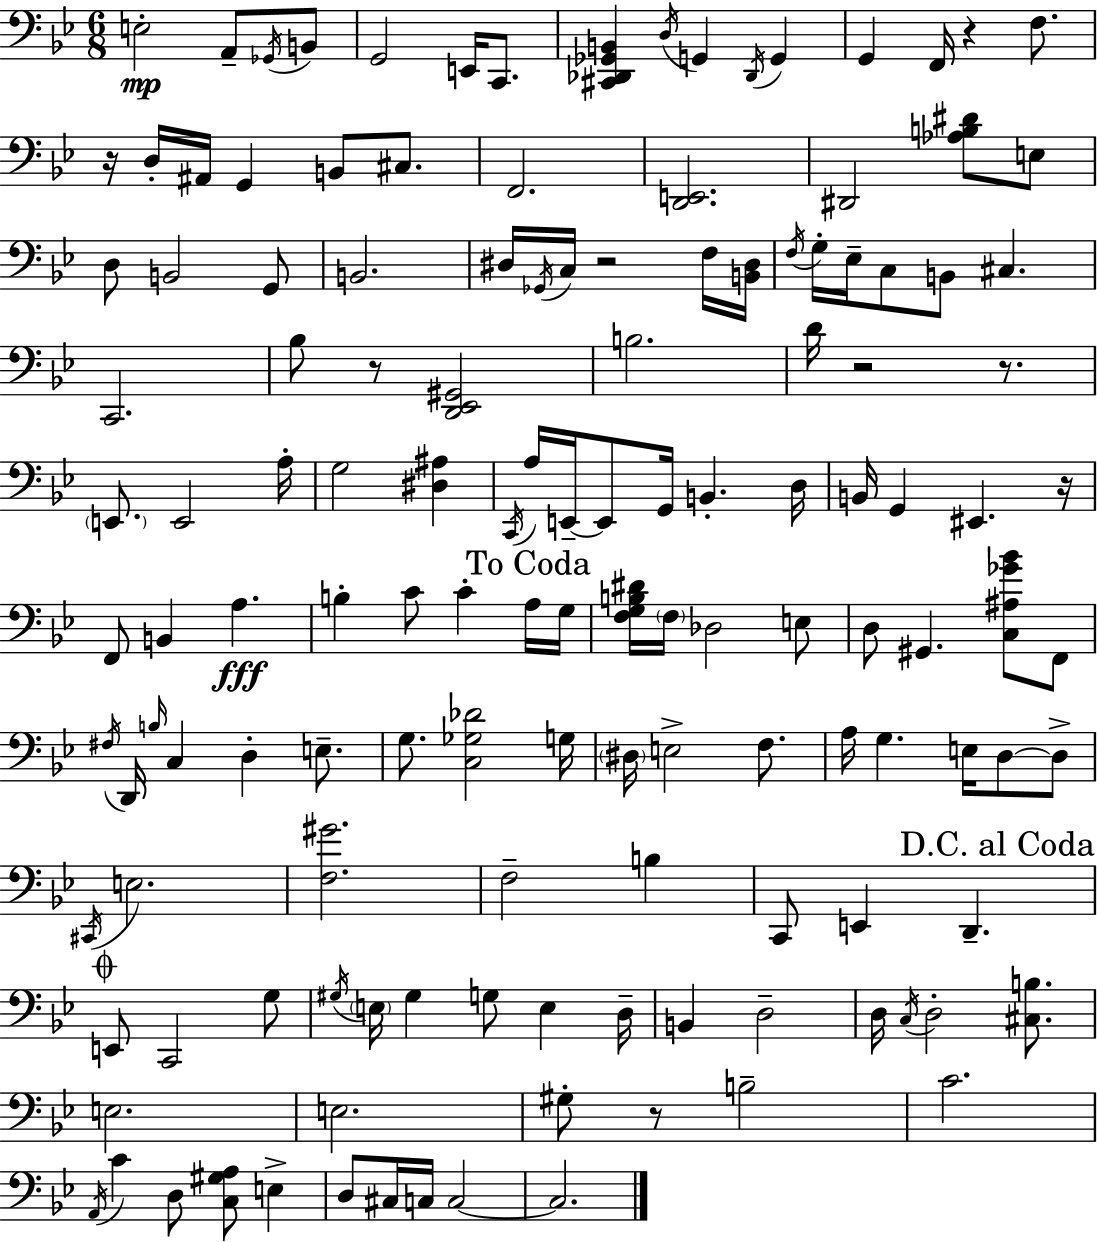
X:1
T:
M:6/8
L:1/8
K:Gm clef=bass
!mp!.=E,4 !tenuto!A,, {/_G,,/2} =B,, | G,,4 =E,,/2 C,,3/2 | [^C,,_D,,_G,,=B,,]2 {/=D,/2} =G,,2 {/_D,,/2} =G,,2 | G,,2 F,,/2 z2 F,3/2 |
z/2 .D,/2 ^A,,/2 G,,2 =B,, ^C,3/2 | F,,6 | [D,,=E,,]6 | ^D,,4 [_A,=B,^D] =E, |
D, =B,,4 G,, | =B,,6 | ^D,/2 {/_G,,/2} C,/2 z4 F,/2 [=B,,^D,]/2 | {/F,/2} .G,/2 !tenuto!E,/2 C, =B,, ^C,3 |
C,,6 | B, z [D,,E,,^G,,]4 | =B,6 | D/2 z4 z3/2 |
=E,,3/2 =E,,4 .A,/2 | G,4 [^D,^A,]2 | {/C,,/2} A,/2 !tenuto!=E,,/2- =E,, G,,/2 .=B,,3 D,/2 | =B,,/2 G,,2 ^E,,3 z/2 |
F,, =B,,2 !fff!A,3 | .=B,2 C .C2 A,/2 G,/2 "^To Coda"| [F,G,=B,^D]/2 F,/2 _D,4 =E, | D, ^G,,3 [C,^A,_GB] F,, |
{/^F,/2} D,,/2 {=B,/2} C,2 .D,2 !tenuto!=E,3/2 | G,3/2 [C,_G,_D]4 =G,/2 | ^D,/2 !accent!=E,4 F,3/2 | A,/2 G,3 =E,/2 D,- !accent!D, |
{/^C,,/2} =E,6 | [F,^G]6 | !tenuto!F,4 =B,2 | C,, =E,,2 !tenuto!D,,3 "^D.C. al Coda"|
!coda!=E,, C,,4 G, | {/^G,/2} =E,/2 ^G,2 =G, =E,2 !tenuto!D,/2 | =B,,2 !tenuto!D,4 | D,/2 {/C,/2} .D,4 [^C,=B,]3/2 |
=E,6 | =E,6 | .^G, z !tenuto!=B,4 | C6 |
{/A,,/2} C2 D, [C,^G,A,] !accent!=E,2 | D, ^C,/2 =C,/2 =C,4- | C,6 |]